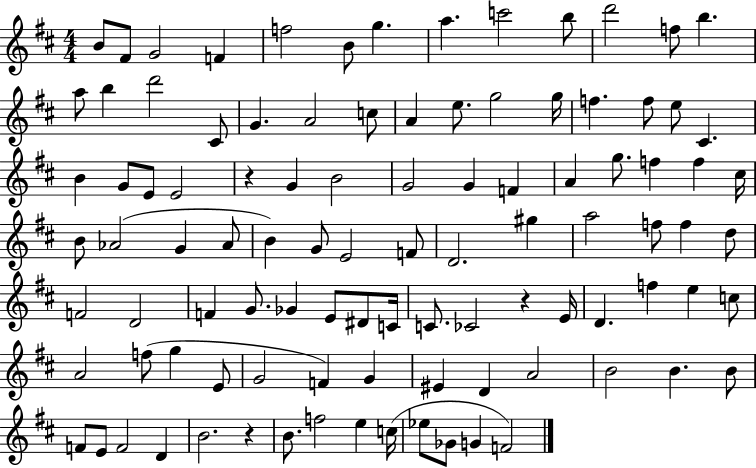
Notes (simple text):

B4/e F#4/e G4/h F4/q F5/h B4/e G5/q. A5/q. C6/h B5/e D6/h F5/e B5/q. A5/e B5/q D6/h C#4/e G4/q. A4/h C5/e A4/q E5/e. G5/h G5/s F5/q. F5/e E5/e C#4/q. B4/q G4/e E4/e E4/h R/q G4/q B4/h G4/h G4/q F4/q A4/q G5/e. F5/q F5/q C#5/s B4/e Ab4/h G4/q Ab4/e B4/q G4/e E4/h F4/e D4/h. G#5/q A5/h F5/e F5/q D5/e F4/h D4/h F4/q G4/e. Gb4/q E4/e D#4/e C4/s C4/e. Cb4/h R/q E4/s D4/q. F5/q E5/q C5/e A4/h F5/e G5/q E4/e G4/h F4/q G4/q E#4/q D4/q A4/h B4/h B4/q. B4/e F4/e E4/e F4/h D4/q B4/h. R/q B4/e. F5/h E5/q C5/s Eb5/e Gb4/e G4/q F4/h